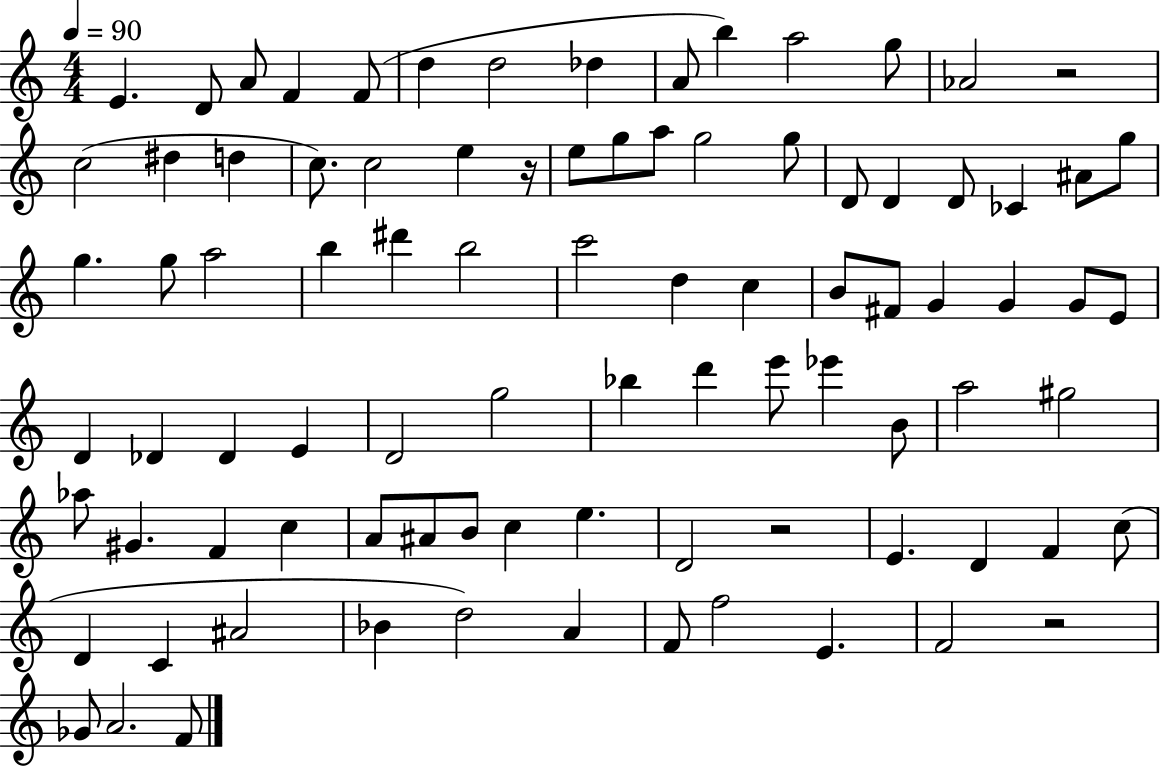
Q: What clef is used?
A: treble